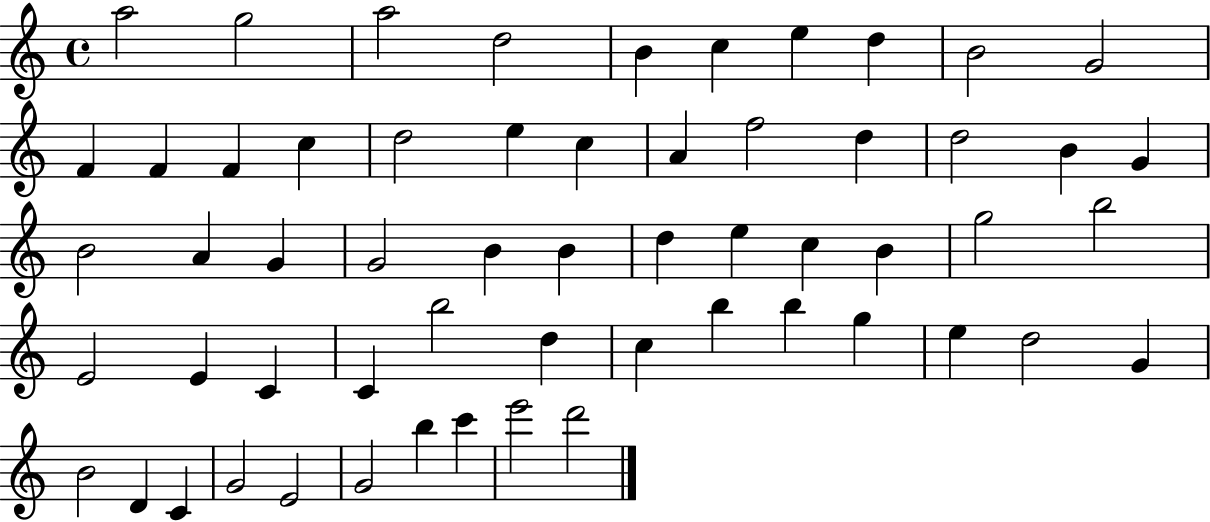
{
  \clef treble
  \time 4/4
  \defaultTimeSignature
  \key c \major
  a''2 g''2 | a''2 d''2 | b'4 c''4 e''4 d''4 | b'2 g'2 | \break f'4 f'4 f'4 c''4 | d''2 e''4 c''4 | a'4 f''2 d''4 | d''2 b'4 g'4 | \break b'2 a'4 g'4 | g'2 b'4 b'4 | d''4 e''4 c''4 b'4 | g''2 b''2 | \break e'2 e'4 c'4 | c'4 b''2 d''4 | c''4 b''4 b''4 g''4 | e''4 d''2 g'4 | \break b'2 d'4 c'4 | g'2 e'2 | g'2 b''4 c'''4 | e'''2 d'''2 | \break \bar "|."
}